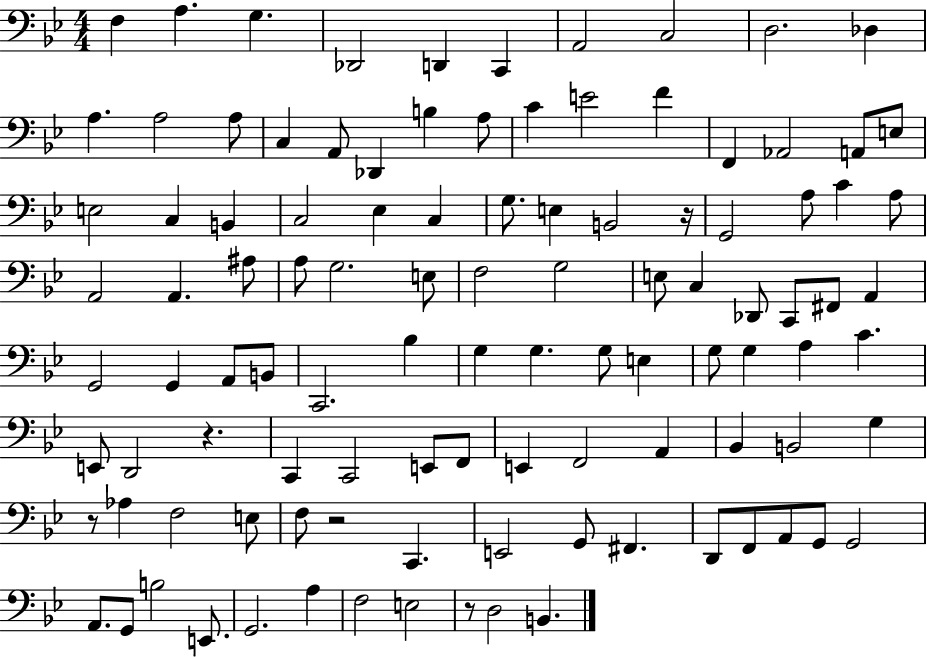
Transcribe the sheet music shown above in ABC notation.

X:1
T:
M:4/4
L:1/8
K:Bb clef=bass
F,2 A,3 G,3 | _D,,4 =D,,2 C,,2 | A,,4 C,4 | D,6 _D,2 |
A,3 A,4 A, | C,2 A,, _D,,2 =B,2 A, | C2 =E4 F2 | F,,2 _A,,4 =A,, =E, |
=E,4 C,2 =B,,2 | C,4 E,2 C,2 | G,3/2 =E,2 =B,,4 z/2 | G,,4 A, C2 A, |
A,,4 A,,3 ^A, | A, G,6 =E, | F,4 G,4 | =E, C,2 _D,, C,, ^F,, A,,2 |
G,,4 G,,2 A,, =B,, | C,,6 B,2 | G,2 G,3 G, =E,2 | G, G,2 A,2 C3 |
=E,, D,,4 z3 | C,,2 C,,4 =E,, F,, | =E,,2 F,,4 A,,2 | B,,2 =B,,4 G,2 |
z _A,2 F,4 =E, | F, z4 C,,3 | =E,,4 G,, ^F,,3 | D,, F,, A,, G,, G,,4 |
A,,3/2 G,, =B,4 =E,,3/2 | G,,6 A,2 | F,4 =E,4 | z D,4 =B,,3 |]